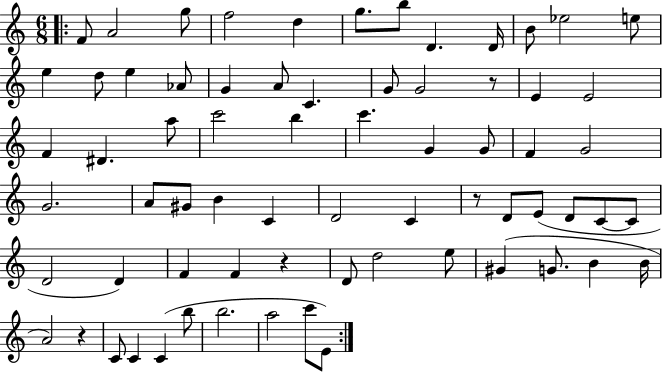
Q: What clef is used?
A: treble